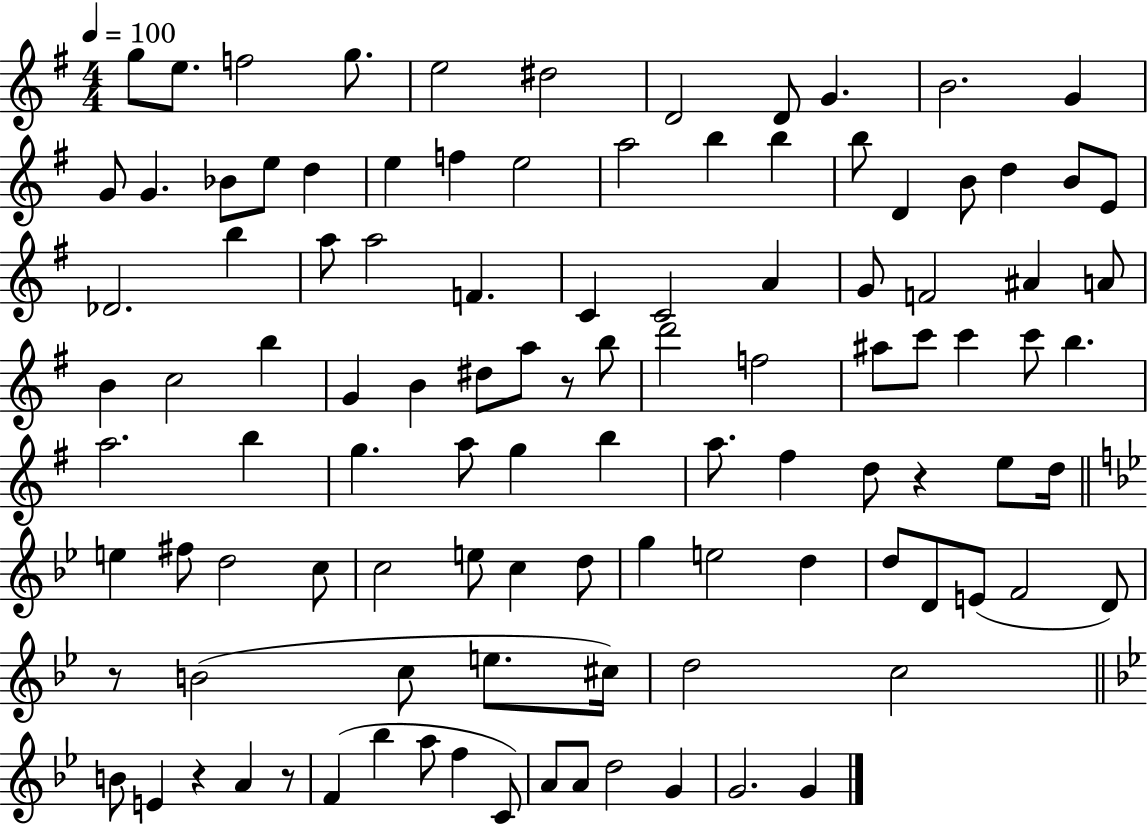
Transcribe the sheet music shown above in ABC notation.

X:1
T:
M:4/4
L:1/8
Q:1/4=100
K:G
g e3/2 =f4 g3/2 | e4 ^d4 | D4 D G3 | B6 G2 |
G G3 _B e d2 | e2 =f2 e4 | a4 b2 b2 | b D2 B d2 B E |
_D6 b2 | a a4 =F3 | C2 C4 A2 | G =F4 ^A2 =A |
B2 c4 b2 | G2 B2 ^d a z b | d'4 =f4 | ^a c' c'2 c' b3 |
a6 b2 | g3 a g2 b2 | a3/2 f2 d z2 e d/2 ||
K:Bb
=e2 ^f d4 c | c4 =e c2 d | g2 =e4 d2 | d D (=E F4 D) |
z (=B4 c =e3/2 ^c/2) | d4 c4 ||
K:Gm
=B =E2 z2 A2 z | (F2 b2 a f2 C) | A A d4 G2 | G6 G2 |]